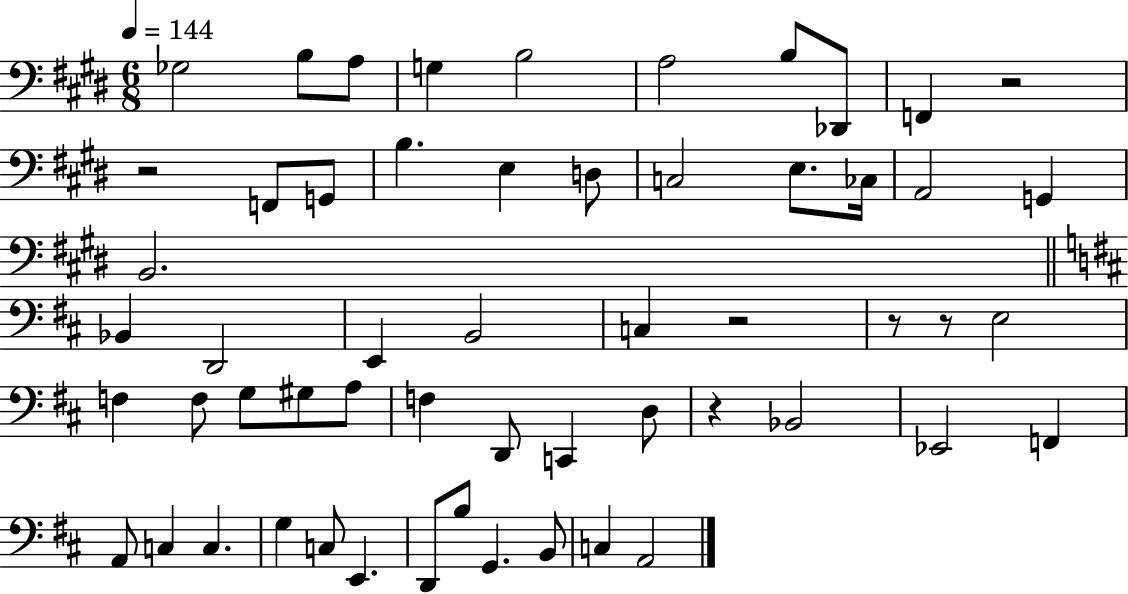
Gb3/h B3/e A3/e G3/q B3/h A3/h B3/e Db2/e F2/q R/h R/h F2/e G2/e B3/q. E3/q D3/e C3/h E3/e. Cb3/s A2/h G2/q B2/h. Bb2/q D2/h E2/q B2/h C3/q R/h R/e R/e E3/h F3/q F3/e G3/e G#3/e A3/e F3/q D2/e C2/q D3/e R/q Bb2/h Eb2/h F2/q A2/e C3/q C3/q. G3/q C3/e E2/q. D2/e B3/e G2/q. B2/e C3/q A2/h